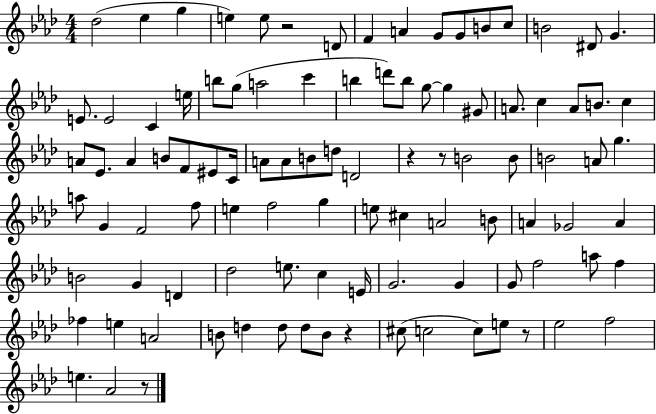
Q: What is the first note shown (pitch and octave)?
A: Db5